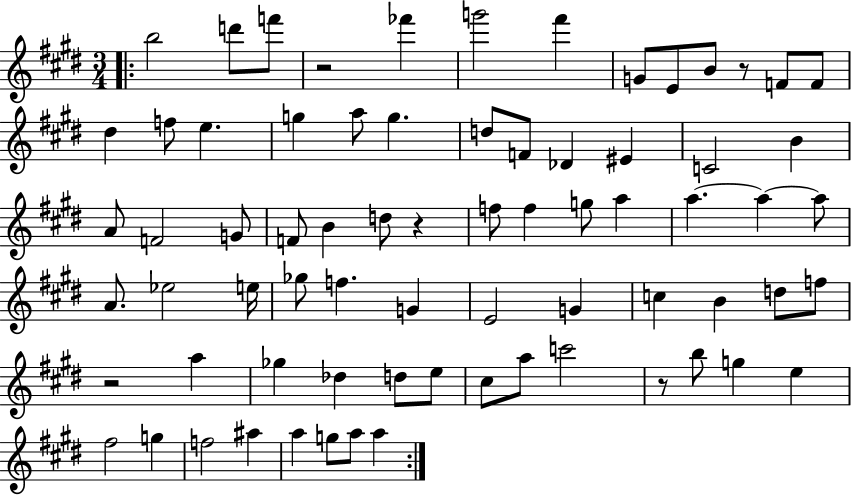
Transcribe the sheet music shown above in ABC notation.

X:1
T:
M:3/4
L:1/8
K:E
|: b4 =d' =f' | z4 _f'2 | =g'4 f'2 | =G E B z =F =F |
d2 =f e3 | =g2 a =g3 | =d =F _D2 ^E2 | =C4 B2 |
A =F4 =G | =F B2 =d z2 | =f =f2 =g a2 | a3- a2- a |
A3/2 _e4 =e/2 | _g =f3 =G2 | E4 =G2 | =c2 B2 =d =f |
z4 a2 | _g2 _d2 =d e | c a =c'4 | z b =g2 e2 |
f4 =g2 | =f4 ^a2 | a2 =g a a2 :|